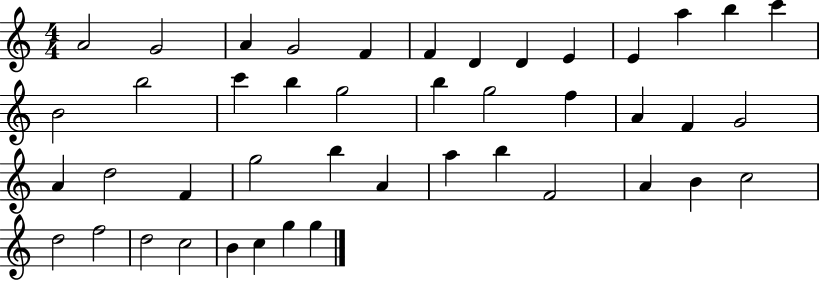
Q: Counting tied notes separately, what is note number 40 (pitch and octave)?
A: C5